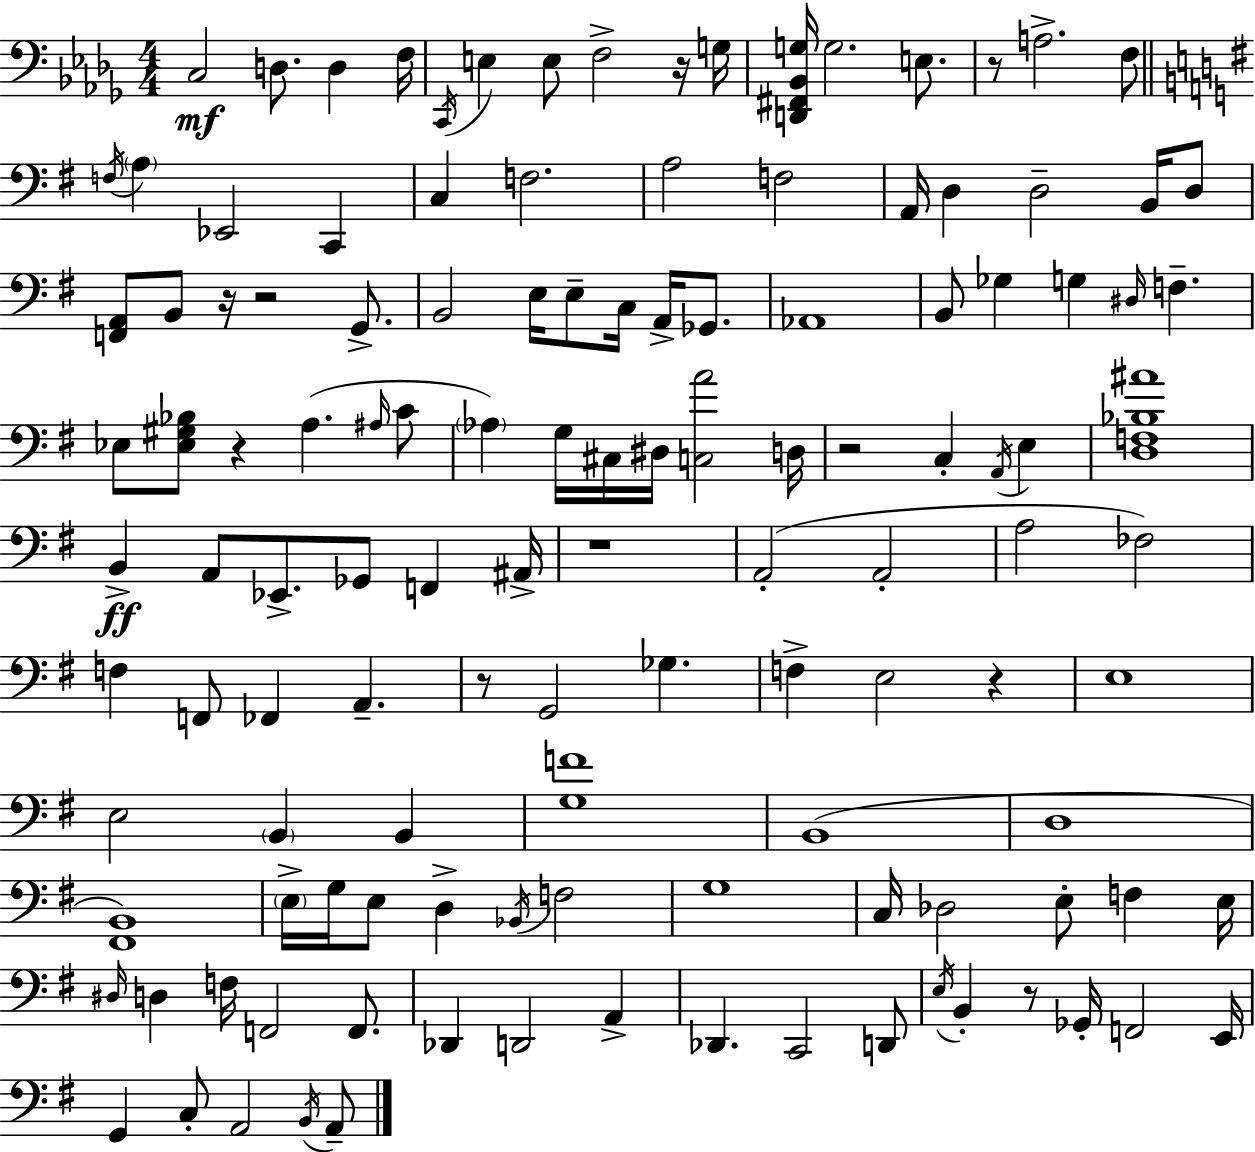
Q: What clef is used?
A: bass